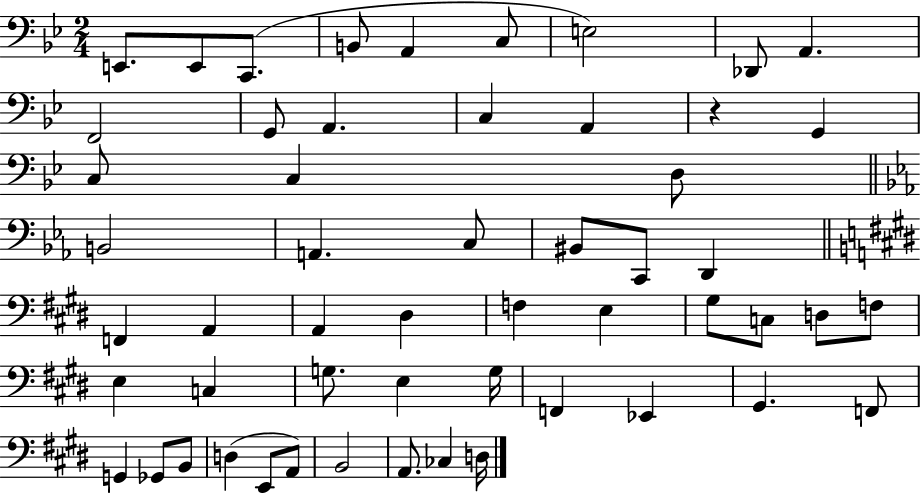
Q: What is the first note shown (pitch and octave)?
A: E2